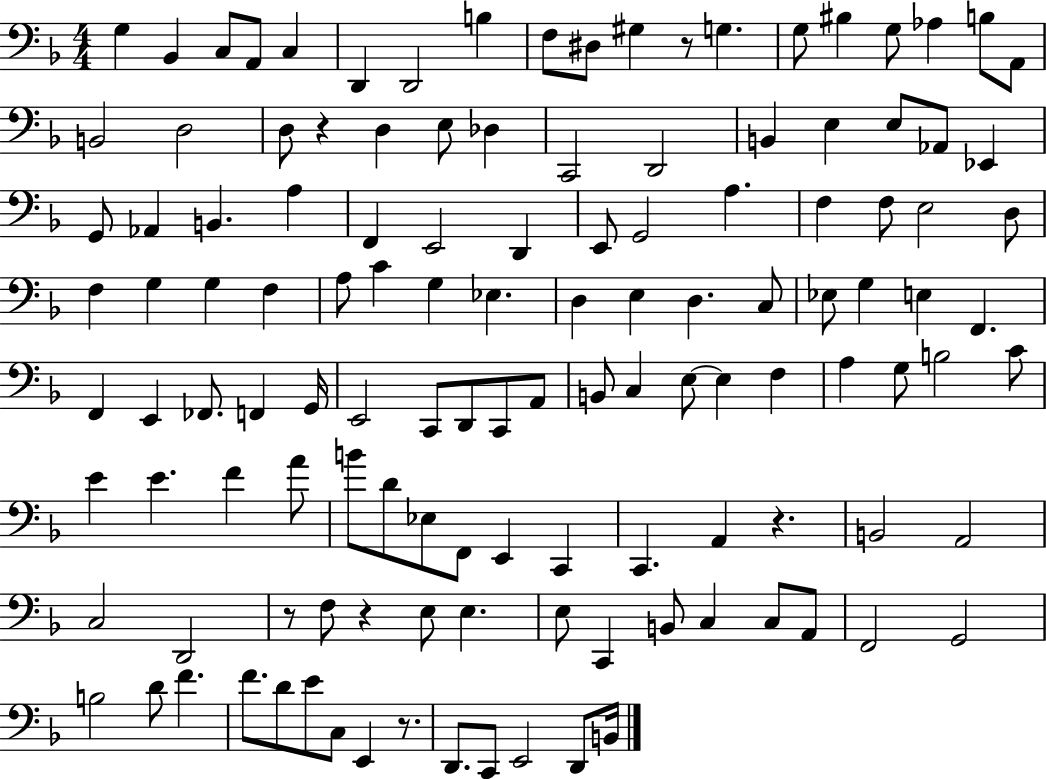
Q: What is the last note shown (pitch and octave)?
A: B2